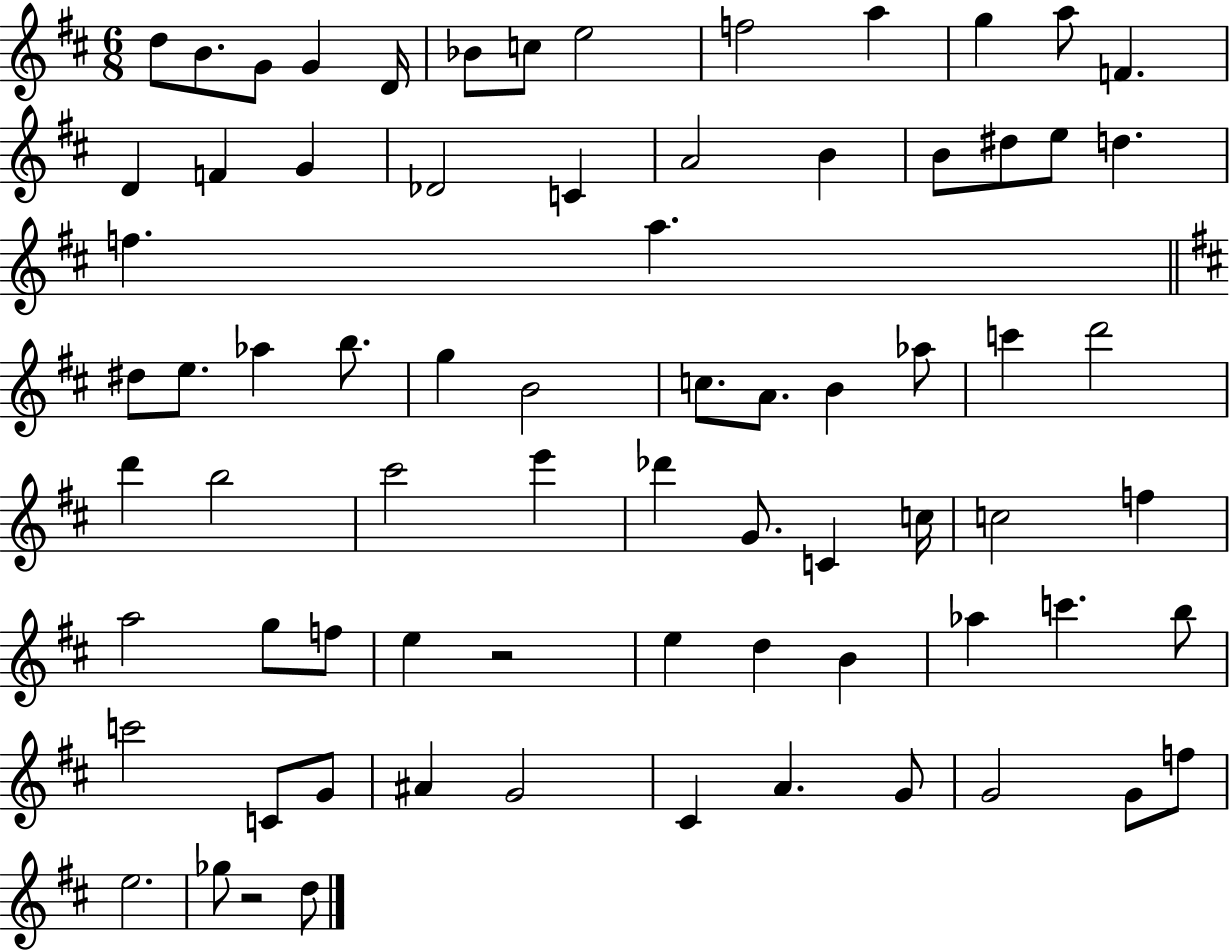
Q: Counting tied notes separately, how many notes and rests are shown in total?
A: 74